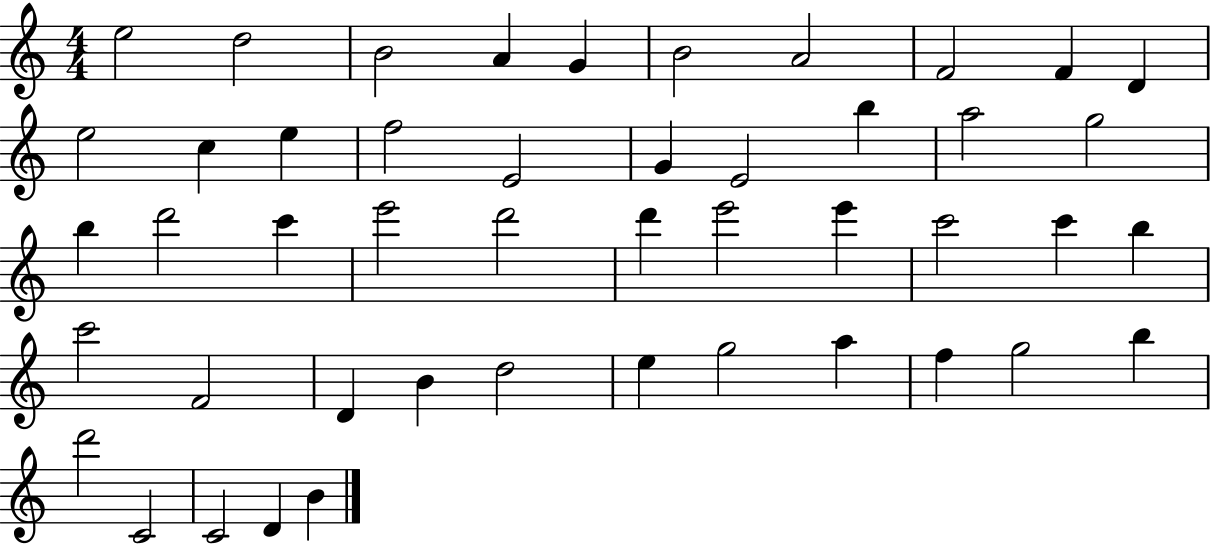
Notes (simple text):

E5/h D5/h B4/h A4/q G4/q B4/h A4/h F4/h F4/q D4/q E5/h C5/q E5/q F5/h E4/h G4/q E4/h B5/q A5/h G5/h B5/q D6/h C6/q E6/h D6/h D6/q E6/h E6/q C6/h C6/q B5/q C6/h F4/h D4/q B4/q D5/h E5/q G5/h A5/q F5/q G5/h B5/q D6/h C4/h C4/h D4/q B4/q